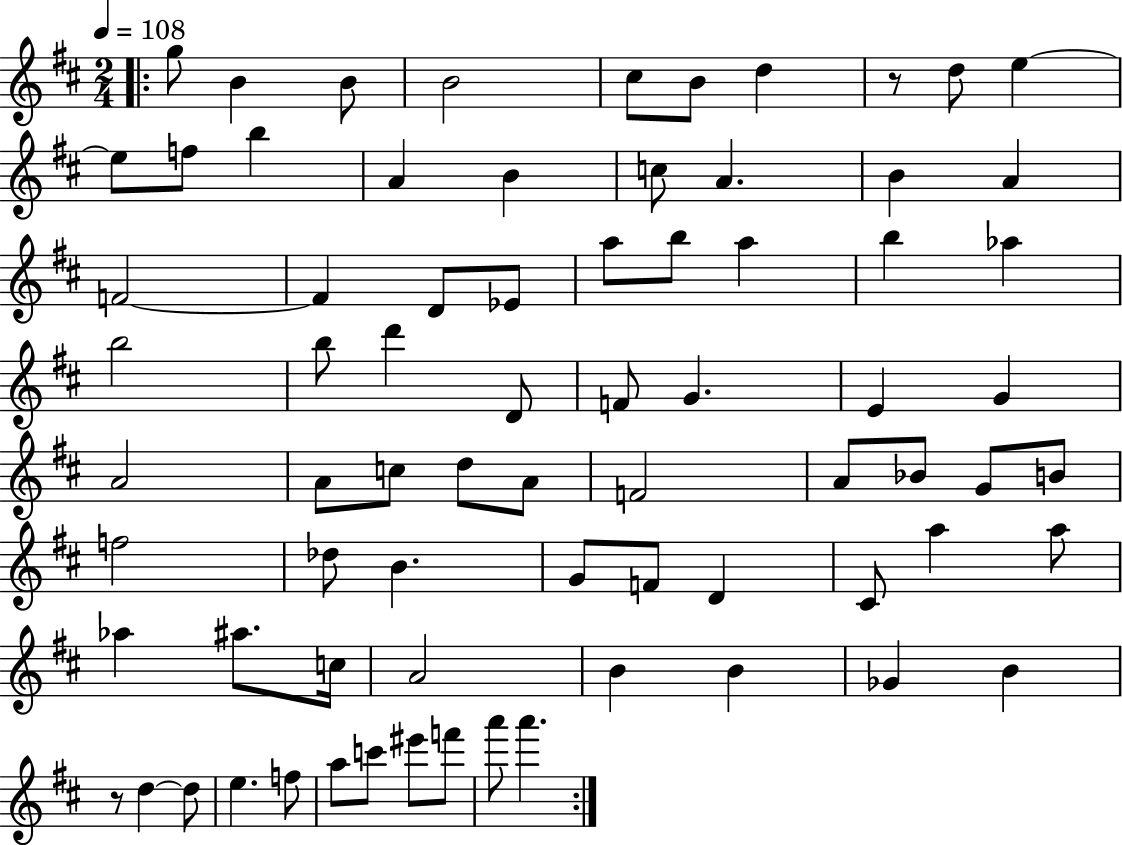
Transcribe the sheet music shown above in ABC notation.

X:1
T:
M:2/4
L:1/8
Q:1/4=108
K:D
|: g B2 B | B4 | c B d2 | z d e2- |
e =f b2 | A2 B2 | =c A3 | B2 A2 |
=F4- | =F2 D _E | a b a2 | b2 _a2 |
b4 | b d'2 D | =F G3 | E2 G2 |
A4 | A =c d A | =F4 | A _B G =B |
=f4 | _d B3 | G =F D2 | C a2 a |
_a2 ^a3/2 =c/2 | A4 | B2 B2 | _G2 B2 |
z d2- d | e3 =f | a =c' ^e' =f' | a' a'3 :|